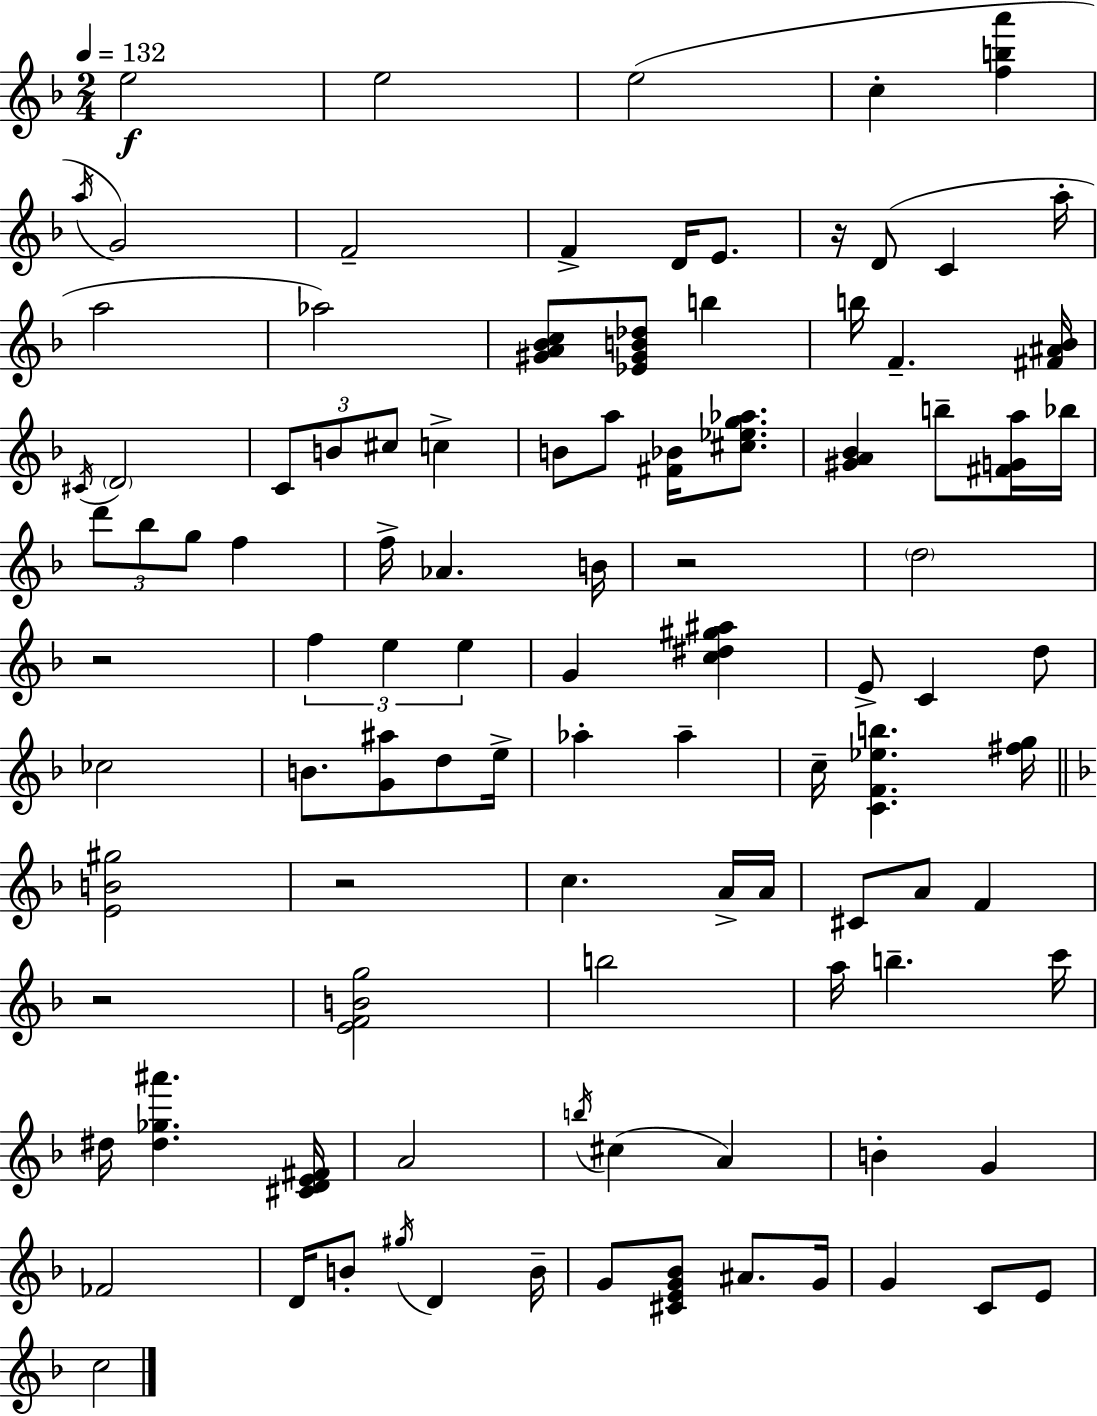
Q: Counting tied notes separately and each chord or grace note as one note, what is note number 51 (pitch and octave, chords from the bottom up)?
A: C4